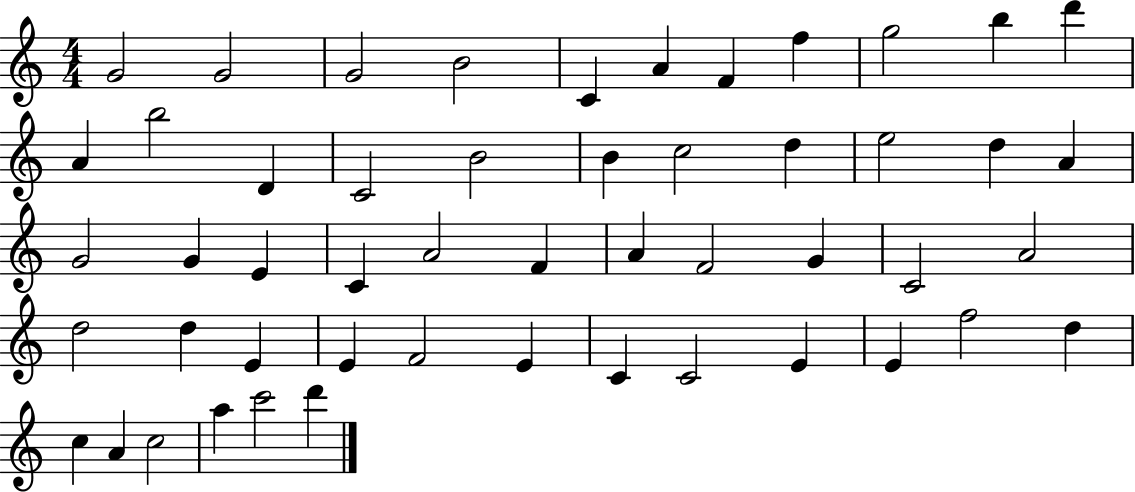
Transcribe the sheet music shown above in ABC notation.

X:1
T:
M:4/4
L:1/8
K:C
G4 G4 | G4 B4 | C2 A2 F2 f2 | g4 b2 d'2 |
A2 b4 D2 | C4 B4 | B2 c4 d2 | e4 d2 A2 |
G4 G2 E2 | C2 A4 F2 | A2 F4 G2 | C4 A4 |
d4 d2 E2 | E2 F4 E2 | C2 C4 E2 | E2 f4 d2 |
c2 A2 c4 | a2 c'4 d'2 |]